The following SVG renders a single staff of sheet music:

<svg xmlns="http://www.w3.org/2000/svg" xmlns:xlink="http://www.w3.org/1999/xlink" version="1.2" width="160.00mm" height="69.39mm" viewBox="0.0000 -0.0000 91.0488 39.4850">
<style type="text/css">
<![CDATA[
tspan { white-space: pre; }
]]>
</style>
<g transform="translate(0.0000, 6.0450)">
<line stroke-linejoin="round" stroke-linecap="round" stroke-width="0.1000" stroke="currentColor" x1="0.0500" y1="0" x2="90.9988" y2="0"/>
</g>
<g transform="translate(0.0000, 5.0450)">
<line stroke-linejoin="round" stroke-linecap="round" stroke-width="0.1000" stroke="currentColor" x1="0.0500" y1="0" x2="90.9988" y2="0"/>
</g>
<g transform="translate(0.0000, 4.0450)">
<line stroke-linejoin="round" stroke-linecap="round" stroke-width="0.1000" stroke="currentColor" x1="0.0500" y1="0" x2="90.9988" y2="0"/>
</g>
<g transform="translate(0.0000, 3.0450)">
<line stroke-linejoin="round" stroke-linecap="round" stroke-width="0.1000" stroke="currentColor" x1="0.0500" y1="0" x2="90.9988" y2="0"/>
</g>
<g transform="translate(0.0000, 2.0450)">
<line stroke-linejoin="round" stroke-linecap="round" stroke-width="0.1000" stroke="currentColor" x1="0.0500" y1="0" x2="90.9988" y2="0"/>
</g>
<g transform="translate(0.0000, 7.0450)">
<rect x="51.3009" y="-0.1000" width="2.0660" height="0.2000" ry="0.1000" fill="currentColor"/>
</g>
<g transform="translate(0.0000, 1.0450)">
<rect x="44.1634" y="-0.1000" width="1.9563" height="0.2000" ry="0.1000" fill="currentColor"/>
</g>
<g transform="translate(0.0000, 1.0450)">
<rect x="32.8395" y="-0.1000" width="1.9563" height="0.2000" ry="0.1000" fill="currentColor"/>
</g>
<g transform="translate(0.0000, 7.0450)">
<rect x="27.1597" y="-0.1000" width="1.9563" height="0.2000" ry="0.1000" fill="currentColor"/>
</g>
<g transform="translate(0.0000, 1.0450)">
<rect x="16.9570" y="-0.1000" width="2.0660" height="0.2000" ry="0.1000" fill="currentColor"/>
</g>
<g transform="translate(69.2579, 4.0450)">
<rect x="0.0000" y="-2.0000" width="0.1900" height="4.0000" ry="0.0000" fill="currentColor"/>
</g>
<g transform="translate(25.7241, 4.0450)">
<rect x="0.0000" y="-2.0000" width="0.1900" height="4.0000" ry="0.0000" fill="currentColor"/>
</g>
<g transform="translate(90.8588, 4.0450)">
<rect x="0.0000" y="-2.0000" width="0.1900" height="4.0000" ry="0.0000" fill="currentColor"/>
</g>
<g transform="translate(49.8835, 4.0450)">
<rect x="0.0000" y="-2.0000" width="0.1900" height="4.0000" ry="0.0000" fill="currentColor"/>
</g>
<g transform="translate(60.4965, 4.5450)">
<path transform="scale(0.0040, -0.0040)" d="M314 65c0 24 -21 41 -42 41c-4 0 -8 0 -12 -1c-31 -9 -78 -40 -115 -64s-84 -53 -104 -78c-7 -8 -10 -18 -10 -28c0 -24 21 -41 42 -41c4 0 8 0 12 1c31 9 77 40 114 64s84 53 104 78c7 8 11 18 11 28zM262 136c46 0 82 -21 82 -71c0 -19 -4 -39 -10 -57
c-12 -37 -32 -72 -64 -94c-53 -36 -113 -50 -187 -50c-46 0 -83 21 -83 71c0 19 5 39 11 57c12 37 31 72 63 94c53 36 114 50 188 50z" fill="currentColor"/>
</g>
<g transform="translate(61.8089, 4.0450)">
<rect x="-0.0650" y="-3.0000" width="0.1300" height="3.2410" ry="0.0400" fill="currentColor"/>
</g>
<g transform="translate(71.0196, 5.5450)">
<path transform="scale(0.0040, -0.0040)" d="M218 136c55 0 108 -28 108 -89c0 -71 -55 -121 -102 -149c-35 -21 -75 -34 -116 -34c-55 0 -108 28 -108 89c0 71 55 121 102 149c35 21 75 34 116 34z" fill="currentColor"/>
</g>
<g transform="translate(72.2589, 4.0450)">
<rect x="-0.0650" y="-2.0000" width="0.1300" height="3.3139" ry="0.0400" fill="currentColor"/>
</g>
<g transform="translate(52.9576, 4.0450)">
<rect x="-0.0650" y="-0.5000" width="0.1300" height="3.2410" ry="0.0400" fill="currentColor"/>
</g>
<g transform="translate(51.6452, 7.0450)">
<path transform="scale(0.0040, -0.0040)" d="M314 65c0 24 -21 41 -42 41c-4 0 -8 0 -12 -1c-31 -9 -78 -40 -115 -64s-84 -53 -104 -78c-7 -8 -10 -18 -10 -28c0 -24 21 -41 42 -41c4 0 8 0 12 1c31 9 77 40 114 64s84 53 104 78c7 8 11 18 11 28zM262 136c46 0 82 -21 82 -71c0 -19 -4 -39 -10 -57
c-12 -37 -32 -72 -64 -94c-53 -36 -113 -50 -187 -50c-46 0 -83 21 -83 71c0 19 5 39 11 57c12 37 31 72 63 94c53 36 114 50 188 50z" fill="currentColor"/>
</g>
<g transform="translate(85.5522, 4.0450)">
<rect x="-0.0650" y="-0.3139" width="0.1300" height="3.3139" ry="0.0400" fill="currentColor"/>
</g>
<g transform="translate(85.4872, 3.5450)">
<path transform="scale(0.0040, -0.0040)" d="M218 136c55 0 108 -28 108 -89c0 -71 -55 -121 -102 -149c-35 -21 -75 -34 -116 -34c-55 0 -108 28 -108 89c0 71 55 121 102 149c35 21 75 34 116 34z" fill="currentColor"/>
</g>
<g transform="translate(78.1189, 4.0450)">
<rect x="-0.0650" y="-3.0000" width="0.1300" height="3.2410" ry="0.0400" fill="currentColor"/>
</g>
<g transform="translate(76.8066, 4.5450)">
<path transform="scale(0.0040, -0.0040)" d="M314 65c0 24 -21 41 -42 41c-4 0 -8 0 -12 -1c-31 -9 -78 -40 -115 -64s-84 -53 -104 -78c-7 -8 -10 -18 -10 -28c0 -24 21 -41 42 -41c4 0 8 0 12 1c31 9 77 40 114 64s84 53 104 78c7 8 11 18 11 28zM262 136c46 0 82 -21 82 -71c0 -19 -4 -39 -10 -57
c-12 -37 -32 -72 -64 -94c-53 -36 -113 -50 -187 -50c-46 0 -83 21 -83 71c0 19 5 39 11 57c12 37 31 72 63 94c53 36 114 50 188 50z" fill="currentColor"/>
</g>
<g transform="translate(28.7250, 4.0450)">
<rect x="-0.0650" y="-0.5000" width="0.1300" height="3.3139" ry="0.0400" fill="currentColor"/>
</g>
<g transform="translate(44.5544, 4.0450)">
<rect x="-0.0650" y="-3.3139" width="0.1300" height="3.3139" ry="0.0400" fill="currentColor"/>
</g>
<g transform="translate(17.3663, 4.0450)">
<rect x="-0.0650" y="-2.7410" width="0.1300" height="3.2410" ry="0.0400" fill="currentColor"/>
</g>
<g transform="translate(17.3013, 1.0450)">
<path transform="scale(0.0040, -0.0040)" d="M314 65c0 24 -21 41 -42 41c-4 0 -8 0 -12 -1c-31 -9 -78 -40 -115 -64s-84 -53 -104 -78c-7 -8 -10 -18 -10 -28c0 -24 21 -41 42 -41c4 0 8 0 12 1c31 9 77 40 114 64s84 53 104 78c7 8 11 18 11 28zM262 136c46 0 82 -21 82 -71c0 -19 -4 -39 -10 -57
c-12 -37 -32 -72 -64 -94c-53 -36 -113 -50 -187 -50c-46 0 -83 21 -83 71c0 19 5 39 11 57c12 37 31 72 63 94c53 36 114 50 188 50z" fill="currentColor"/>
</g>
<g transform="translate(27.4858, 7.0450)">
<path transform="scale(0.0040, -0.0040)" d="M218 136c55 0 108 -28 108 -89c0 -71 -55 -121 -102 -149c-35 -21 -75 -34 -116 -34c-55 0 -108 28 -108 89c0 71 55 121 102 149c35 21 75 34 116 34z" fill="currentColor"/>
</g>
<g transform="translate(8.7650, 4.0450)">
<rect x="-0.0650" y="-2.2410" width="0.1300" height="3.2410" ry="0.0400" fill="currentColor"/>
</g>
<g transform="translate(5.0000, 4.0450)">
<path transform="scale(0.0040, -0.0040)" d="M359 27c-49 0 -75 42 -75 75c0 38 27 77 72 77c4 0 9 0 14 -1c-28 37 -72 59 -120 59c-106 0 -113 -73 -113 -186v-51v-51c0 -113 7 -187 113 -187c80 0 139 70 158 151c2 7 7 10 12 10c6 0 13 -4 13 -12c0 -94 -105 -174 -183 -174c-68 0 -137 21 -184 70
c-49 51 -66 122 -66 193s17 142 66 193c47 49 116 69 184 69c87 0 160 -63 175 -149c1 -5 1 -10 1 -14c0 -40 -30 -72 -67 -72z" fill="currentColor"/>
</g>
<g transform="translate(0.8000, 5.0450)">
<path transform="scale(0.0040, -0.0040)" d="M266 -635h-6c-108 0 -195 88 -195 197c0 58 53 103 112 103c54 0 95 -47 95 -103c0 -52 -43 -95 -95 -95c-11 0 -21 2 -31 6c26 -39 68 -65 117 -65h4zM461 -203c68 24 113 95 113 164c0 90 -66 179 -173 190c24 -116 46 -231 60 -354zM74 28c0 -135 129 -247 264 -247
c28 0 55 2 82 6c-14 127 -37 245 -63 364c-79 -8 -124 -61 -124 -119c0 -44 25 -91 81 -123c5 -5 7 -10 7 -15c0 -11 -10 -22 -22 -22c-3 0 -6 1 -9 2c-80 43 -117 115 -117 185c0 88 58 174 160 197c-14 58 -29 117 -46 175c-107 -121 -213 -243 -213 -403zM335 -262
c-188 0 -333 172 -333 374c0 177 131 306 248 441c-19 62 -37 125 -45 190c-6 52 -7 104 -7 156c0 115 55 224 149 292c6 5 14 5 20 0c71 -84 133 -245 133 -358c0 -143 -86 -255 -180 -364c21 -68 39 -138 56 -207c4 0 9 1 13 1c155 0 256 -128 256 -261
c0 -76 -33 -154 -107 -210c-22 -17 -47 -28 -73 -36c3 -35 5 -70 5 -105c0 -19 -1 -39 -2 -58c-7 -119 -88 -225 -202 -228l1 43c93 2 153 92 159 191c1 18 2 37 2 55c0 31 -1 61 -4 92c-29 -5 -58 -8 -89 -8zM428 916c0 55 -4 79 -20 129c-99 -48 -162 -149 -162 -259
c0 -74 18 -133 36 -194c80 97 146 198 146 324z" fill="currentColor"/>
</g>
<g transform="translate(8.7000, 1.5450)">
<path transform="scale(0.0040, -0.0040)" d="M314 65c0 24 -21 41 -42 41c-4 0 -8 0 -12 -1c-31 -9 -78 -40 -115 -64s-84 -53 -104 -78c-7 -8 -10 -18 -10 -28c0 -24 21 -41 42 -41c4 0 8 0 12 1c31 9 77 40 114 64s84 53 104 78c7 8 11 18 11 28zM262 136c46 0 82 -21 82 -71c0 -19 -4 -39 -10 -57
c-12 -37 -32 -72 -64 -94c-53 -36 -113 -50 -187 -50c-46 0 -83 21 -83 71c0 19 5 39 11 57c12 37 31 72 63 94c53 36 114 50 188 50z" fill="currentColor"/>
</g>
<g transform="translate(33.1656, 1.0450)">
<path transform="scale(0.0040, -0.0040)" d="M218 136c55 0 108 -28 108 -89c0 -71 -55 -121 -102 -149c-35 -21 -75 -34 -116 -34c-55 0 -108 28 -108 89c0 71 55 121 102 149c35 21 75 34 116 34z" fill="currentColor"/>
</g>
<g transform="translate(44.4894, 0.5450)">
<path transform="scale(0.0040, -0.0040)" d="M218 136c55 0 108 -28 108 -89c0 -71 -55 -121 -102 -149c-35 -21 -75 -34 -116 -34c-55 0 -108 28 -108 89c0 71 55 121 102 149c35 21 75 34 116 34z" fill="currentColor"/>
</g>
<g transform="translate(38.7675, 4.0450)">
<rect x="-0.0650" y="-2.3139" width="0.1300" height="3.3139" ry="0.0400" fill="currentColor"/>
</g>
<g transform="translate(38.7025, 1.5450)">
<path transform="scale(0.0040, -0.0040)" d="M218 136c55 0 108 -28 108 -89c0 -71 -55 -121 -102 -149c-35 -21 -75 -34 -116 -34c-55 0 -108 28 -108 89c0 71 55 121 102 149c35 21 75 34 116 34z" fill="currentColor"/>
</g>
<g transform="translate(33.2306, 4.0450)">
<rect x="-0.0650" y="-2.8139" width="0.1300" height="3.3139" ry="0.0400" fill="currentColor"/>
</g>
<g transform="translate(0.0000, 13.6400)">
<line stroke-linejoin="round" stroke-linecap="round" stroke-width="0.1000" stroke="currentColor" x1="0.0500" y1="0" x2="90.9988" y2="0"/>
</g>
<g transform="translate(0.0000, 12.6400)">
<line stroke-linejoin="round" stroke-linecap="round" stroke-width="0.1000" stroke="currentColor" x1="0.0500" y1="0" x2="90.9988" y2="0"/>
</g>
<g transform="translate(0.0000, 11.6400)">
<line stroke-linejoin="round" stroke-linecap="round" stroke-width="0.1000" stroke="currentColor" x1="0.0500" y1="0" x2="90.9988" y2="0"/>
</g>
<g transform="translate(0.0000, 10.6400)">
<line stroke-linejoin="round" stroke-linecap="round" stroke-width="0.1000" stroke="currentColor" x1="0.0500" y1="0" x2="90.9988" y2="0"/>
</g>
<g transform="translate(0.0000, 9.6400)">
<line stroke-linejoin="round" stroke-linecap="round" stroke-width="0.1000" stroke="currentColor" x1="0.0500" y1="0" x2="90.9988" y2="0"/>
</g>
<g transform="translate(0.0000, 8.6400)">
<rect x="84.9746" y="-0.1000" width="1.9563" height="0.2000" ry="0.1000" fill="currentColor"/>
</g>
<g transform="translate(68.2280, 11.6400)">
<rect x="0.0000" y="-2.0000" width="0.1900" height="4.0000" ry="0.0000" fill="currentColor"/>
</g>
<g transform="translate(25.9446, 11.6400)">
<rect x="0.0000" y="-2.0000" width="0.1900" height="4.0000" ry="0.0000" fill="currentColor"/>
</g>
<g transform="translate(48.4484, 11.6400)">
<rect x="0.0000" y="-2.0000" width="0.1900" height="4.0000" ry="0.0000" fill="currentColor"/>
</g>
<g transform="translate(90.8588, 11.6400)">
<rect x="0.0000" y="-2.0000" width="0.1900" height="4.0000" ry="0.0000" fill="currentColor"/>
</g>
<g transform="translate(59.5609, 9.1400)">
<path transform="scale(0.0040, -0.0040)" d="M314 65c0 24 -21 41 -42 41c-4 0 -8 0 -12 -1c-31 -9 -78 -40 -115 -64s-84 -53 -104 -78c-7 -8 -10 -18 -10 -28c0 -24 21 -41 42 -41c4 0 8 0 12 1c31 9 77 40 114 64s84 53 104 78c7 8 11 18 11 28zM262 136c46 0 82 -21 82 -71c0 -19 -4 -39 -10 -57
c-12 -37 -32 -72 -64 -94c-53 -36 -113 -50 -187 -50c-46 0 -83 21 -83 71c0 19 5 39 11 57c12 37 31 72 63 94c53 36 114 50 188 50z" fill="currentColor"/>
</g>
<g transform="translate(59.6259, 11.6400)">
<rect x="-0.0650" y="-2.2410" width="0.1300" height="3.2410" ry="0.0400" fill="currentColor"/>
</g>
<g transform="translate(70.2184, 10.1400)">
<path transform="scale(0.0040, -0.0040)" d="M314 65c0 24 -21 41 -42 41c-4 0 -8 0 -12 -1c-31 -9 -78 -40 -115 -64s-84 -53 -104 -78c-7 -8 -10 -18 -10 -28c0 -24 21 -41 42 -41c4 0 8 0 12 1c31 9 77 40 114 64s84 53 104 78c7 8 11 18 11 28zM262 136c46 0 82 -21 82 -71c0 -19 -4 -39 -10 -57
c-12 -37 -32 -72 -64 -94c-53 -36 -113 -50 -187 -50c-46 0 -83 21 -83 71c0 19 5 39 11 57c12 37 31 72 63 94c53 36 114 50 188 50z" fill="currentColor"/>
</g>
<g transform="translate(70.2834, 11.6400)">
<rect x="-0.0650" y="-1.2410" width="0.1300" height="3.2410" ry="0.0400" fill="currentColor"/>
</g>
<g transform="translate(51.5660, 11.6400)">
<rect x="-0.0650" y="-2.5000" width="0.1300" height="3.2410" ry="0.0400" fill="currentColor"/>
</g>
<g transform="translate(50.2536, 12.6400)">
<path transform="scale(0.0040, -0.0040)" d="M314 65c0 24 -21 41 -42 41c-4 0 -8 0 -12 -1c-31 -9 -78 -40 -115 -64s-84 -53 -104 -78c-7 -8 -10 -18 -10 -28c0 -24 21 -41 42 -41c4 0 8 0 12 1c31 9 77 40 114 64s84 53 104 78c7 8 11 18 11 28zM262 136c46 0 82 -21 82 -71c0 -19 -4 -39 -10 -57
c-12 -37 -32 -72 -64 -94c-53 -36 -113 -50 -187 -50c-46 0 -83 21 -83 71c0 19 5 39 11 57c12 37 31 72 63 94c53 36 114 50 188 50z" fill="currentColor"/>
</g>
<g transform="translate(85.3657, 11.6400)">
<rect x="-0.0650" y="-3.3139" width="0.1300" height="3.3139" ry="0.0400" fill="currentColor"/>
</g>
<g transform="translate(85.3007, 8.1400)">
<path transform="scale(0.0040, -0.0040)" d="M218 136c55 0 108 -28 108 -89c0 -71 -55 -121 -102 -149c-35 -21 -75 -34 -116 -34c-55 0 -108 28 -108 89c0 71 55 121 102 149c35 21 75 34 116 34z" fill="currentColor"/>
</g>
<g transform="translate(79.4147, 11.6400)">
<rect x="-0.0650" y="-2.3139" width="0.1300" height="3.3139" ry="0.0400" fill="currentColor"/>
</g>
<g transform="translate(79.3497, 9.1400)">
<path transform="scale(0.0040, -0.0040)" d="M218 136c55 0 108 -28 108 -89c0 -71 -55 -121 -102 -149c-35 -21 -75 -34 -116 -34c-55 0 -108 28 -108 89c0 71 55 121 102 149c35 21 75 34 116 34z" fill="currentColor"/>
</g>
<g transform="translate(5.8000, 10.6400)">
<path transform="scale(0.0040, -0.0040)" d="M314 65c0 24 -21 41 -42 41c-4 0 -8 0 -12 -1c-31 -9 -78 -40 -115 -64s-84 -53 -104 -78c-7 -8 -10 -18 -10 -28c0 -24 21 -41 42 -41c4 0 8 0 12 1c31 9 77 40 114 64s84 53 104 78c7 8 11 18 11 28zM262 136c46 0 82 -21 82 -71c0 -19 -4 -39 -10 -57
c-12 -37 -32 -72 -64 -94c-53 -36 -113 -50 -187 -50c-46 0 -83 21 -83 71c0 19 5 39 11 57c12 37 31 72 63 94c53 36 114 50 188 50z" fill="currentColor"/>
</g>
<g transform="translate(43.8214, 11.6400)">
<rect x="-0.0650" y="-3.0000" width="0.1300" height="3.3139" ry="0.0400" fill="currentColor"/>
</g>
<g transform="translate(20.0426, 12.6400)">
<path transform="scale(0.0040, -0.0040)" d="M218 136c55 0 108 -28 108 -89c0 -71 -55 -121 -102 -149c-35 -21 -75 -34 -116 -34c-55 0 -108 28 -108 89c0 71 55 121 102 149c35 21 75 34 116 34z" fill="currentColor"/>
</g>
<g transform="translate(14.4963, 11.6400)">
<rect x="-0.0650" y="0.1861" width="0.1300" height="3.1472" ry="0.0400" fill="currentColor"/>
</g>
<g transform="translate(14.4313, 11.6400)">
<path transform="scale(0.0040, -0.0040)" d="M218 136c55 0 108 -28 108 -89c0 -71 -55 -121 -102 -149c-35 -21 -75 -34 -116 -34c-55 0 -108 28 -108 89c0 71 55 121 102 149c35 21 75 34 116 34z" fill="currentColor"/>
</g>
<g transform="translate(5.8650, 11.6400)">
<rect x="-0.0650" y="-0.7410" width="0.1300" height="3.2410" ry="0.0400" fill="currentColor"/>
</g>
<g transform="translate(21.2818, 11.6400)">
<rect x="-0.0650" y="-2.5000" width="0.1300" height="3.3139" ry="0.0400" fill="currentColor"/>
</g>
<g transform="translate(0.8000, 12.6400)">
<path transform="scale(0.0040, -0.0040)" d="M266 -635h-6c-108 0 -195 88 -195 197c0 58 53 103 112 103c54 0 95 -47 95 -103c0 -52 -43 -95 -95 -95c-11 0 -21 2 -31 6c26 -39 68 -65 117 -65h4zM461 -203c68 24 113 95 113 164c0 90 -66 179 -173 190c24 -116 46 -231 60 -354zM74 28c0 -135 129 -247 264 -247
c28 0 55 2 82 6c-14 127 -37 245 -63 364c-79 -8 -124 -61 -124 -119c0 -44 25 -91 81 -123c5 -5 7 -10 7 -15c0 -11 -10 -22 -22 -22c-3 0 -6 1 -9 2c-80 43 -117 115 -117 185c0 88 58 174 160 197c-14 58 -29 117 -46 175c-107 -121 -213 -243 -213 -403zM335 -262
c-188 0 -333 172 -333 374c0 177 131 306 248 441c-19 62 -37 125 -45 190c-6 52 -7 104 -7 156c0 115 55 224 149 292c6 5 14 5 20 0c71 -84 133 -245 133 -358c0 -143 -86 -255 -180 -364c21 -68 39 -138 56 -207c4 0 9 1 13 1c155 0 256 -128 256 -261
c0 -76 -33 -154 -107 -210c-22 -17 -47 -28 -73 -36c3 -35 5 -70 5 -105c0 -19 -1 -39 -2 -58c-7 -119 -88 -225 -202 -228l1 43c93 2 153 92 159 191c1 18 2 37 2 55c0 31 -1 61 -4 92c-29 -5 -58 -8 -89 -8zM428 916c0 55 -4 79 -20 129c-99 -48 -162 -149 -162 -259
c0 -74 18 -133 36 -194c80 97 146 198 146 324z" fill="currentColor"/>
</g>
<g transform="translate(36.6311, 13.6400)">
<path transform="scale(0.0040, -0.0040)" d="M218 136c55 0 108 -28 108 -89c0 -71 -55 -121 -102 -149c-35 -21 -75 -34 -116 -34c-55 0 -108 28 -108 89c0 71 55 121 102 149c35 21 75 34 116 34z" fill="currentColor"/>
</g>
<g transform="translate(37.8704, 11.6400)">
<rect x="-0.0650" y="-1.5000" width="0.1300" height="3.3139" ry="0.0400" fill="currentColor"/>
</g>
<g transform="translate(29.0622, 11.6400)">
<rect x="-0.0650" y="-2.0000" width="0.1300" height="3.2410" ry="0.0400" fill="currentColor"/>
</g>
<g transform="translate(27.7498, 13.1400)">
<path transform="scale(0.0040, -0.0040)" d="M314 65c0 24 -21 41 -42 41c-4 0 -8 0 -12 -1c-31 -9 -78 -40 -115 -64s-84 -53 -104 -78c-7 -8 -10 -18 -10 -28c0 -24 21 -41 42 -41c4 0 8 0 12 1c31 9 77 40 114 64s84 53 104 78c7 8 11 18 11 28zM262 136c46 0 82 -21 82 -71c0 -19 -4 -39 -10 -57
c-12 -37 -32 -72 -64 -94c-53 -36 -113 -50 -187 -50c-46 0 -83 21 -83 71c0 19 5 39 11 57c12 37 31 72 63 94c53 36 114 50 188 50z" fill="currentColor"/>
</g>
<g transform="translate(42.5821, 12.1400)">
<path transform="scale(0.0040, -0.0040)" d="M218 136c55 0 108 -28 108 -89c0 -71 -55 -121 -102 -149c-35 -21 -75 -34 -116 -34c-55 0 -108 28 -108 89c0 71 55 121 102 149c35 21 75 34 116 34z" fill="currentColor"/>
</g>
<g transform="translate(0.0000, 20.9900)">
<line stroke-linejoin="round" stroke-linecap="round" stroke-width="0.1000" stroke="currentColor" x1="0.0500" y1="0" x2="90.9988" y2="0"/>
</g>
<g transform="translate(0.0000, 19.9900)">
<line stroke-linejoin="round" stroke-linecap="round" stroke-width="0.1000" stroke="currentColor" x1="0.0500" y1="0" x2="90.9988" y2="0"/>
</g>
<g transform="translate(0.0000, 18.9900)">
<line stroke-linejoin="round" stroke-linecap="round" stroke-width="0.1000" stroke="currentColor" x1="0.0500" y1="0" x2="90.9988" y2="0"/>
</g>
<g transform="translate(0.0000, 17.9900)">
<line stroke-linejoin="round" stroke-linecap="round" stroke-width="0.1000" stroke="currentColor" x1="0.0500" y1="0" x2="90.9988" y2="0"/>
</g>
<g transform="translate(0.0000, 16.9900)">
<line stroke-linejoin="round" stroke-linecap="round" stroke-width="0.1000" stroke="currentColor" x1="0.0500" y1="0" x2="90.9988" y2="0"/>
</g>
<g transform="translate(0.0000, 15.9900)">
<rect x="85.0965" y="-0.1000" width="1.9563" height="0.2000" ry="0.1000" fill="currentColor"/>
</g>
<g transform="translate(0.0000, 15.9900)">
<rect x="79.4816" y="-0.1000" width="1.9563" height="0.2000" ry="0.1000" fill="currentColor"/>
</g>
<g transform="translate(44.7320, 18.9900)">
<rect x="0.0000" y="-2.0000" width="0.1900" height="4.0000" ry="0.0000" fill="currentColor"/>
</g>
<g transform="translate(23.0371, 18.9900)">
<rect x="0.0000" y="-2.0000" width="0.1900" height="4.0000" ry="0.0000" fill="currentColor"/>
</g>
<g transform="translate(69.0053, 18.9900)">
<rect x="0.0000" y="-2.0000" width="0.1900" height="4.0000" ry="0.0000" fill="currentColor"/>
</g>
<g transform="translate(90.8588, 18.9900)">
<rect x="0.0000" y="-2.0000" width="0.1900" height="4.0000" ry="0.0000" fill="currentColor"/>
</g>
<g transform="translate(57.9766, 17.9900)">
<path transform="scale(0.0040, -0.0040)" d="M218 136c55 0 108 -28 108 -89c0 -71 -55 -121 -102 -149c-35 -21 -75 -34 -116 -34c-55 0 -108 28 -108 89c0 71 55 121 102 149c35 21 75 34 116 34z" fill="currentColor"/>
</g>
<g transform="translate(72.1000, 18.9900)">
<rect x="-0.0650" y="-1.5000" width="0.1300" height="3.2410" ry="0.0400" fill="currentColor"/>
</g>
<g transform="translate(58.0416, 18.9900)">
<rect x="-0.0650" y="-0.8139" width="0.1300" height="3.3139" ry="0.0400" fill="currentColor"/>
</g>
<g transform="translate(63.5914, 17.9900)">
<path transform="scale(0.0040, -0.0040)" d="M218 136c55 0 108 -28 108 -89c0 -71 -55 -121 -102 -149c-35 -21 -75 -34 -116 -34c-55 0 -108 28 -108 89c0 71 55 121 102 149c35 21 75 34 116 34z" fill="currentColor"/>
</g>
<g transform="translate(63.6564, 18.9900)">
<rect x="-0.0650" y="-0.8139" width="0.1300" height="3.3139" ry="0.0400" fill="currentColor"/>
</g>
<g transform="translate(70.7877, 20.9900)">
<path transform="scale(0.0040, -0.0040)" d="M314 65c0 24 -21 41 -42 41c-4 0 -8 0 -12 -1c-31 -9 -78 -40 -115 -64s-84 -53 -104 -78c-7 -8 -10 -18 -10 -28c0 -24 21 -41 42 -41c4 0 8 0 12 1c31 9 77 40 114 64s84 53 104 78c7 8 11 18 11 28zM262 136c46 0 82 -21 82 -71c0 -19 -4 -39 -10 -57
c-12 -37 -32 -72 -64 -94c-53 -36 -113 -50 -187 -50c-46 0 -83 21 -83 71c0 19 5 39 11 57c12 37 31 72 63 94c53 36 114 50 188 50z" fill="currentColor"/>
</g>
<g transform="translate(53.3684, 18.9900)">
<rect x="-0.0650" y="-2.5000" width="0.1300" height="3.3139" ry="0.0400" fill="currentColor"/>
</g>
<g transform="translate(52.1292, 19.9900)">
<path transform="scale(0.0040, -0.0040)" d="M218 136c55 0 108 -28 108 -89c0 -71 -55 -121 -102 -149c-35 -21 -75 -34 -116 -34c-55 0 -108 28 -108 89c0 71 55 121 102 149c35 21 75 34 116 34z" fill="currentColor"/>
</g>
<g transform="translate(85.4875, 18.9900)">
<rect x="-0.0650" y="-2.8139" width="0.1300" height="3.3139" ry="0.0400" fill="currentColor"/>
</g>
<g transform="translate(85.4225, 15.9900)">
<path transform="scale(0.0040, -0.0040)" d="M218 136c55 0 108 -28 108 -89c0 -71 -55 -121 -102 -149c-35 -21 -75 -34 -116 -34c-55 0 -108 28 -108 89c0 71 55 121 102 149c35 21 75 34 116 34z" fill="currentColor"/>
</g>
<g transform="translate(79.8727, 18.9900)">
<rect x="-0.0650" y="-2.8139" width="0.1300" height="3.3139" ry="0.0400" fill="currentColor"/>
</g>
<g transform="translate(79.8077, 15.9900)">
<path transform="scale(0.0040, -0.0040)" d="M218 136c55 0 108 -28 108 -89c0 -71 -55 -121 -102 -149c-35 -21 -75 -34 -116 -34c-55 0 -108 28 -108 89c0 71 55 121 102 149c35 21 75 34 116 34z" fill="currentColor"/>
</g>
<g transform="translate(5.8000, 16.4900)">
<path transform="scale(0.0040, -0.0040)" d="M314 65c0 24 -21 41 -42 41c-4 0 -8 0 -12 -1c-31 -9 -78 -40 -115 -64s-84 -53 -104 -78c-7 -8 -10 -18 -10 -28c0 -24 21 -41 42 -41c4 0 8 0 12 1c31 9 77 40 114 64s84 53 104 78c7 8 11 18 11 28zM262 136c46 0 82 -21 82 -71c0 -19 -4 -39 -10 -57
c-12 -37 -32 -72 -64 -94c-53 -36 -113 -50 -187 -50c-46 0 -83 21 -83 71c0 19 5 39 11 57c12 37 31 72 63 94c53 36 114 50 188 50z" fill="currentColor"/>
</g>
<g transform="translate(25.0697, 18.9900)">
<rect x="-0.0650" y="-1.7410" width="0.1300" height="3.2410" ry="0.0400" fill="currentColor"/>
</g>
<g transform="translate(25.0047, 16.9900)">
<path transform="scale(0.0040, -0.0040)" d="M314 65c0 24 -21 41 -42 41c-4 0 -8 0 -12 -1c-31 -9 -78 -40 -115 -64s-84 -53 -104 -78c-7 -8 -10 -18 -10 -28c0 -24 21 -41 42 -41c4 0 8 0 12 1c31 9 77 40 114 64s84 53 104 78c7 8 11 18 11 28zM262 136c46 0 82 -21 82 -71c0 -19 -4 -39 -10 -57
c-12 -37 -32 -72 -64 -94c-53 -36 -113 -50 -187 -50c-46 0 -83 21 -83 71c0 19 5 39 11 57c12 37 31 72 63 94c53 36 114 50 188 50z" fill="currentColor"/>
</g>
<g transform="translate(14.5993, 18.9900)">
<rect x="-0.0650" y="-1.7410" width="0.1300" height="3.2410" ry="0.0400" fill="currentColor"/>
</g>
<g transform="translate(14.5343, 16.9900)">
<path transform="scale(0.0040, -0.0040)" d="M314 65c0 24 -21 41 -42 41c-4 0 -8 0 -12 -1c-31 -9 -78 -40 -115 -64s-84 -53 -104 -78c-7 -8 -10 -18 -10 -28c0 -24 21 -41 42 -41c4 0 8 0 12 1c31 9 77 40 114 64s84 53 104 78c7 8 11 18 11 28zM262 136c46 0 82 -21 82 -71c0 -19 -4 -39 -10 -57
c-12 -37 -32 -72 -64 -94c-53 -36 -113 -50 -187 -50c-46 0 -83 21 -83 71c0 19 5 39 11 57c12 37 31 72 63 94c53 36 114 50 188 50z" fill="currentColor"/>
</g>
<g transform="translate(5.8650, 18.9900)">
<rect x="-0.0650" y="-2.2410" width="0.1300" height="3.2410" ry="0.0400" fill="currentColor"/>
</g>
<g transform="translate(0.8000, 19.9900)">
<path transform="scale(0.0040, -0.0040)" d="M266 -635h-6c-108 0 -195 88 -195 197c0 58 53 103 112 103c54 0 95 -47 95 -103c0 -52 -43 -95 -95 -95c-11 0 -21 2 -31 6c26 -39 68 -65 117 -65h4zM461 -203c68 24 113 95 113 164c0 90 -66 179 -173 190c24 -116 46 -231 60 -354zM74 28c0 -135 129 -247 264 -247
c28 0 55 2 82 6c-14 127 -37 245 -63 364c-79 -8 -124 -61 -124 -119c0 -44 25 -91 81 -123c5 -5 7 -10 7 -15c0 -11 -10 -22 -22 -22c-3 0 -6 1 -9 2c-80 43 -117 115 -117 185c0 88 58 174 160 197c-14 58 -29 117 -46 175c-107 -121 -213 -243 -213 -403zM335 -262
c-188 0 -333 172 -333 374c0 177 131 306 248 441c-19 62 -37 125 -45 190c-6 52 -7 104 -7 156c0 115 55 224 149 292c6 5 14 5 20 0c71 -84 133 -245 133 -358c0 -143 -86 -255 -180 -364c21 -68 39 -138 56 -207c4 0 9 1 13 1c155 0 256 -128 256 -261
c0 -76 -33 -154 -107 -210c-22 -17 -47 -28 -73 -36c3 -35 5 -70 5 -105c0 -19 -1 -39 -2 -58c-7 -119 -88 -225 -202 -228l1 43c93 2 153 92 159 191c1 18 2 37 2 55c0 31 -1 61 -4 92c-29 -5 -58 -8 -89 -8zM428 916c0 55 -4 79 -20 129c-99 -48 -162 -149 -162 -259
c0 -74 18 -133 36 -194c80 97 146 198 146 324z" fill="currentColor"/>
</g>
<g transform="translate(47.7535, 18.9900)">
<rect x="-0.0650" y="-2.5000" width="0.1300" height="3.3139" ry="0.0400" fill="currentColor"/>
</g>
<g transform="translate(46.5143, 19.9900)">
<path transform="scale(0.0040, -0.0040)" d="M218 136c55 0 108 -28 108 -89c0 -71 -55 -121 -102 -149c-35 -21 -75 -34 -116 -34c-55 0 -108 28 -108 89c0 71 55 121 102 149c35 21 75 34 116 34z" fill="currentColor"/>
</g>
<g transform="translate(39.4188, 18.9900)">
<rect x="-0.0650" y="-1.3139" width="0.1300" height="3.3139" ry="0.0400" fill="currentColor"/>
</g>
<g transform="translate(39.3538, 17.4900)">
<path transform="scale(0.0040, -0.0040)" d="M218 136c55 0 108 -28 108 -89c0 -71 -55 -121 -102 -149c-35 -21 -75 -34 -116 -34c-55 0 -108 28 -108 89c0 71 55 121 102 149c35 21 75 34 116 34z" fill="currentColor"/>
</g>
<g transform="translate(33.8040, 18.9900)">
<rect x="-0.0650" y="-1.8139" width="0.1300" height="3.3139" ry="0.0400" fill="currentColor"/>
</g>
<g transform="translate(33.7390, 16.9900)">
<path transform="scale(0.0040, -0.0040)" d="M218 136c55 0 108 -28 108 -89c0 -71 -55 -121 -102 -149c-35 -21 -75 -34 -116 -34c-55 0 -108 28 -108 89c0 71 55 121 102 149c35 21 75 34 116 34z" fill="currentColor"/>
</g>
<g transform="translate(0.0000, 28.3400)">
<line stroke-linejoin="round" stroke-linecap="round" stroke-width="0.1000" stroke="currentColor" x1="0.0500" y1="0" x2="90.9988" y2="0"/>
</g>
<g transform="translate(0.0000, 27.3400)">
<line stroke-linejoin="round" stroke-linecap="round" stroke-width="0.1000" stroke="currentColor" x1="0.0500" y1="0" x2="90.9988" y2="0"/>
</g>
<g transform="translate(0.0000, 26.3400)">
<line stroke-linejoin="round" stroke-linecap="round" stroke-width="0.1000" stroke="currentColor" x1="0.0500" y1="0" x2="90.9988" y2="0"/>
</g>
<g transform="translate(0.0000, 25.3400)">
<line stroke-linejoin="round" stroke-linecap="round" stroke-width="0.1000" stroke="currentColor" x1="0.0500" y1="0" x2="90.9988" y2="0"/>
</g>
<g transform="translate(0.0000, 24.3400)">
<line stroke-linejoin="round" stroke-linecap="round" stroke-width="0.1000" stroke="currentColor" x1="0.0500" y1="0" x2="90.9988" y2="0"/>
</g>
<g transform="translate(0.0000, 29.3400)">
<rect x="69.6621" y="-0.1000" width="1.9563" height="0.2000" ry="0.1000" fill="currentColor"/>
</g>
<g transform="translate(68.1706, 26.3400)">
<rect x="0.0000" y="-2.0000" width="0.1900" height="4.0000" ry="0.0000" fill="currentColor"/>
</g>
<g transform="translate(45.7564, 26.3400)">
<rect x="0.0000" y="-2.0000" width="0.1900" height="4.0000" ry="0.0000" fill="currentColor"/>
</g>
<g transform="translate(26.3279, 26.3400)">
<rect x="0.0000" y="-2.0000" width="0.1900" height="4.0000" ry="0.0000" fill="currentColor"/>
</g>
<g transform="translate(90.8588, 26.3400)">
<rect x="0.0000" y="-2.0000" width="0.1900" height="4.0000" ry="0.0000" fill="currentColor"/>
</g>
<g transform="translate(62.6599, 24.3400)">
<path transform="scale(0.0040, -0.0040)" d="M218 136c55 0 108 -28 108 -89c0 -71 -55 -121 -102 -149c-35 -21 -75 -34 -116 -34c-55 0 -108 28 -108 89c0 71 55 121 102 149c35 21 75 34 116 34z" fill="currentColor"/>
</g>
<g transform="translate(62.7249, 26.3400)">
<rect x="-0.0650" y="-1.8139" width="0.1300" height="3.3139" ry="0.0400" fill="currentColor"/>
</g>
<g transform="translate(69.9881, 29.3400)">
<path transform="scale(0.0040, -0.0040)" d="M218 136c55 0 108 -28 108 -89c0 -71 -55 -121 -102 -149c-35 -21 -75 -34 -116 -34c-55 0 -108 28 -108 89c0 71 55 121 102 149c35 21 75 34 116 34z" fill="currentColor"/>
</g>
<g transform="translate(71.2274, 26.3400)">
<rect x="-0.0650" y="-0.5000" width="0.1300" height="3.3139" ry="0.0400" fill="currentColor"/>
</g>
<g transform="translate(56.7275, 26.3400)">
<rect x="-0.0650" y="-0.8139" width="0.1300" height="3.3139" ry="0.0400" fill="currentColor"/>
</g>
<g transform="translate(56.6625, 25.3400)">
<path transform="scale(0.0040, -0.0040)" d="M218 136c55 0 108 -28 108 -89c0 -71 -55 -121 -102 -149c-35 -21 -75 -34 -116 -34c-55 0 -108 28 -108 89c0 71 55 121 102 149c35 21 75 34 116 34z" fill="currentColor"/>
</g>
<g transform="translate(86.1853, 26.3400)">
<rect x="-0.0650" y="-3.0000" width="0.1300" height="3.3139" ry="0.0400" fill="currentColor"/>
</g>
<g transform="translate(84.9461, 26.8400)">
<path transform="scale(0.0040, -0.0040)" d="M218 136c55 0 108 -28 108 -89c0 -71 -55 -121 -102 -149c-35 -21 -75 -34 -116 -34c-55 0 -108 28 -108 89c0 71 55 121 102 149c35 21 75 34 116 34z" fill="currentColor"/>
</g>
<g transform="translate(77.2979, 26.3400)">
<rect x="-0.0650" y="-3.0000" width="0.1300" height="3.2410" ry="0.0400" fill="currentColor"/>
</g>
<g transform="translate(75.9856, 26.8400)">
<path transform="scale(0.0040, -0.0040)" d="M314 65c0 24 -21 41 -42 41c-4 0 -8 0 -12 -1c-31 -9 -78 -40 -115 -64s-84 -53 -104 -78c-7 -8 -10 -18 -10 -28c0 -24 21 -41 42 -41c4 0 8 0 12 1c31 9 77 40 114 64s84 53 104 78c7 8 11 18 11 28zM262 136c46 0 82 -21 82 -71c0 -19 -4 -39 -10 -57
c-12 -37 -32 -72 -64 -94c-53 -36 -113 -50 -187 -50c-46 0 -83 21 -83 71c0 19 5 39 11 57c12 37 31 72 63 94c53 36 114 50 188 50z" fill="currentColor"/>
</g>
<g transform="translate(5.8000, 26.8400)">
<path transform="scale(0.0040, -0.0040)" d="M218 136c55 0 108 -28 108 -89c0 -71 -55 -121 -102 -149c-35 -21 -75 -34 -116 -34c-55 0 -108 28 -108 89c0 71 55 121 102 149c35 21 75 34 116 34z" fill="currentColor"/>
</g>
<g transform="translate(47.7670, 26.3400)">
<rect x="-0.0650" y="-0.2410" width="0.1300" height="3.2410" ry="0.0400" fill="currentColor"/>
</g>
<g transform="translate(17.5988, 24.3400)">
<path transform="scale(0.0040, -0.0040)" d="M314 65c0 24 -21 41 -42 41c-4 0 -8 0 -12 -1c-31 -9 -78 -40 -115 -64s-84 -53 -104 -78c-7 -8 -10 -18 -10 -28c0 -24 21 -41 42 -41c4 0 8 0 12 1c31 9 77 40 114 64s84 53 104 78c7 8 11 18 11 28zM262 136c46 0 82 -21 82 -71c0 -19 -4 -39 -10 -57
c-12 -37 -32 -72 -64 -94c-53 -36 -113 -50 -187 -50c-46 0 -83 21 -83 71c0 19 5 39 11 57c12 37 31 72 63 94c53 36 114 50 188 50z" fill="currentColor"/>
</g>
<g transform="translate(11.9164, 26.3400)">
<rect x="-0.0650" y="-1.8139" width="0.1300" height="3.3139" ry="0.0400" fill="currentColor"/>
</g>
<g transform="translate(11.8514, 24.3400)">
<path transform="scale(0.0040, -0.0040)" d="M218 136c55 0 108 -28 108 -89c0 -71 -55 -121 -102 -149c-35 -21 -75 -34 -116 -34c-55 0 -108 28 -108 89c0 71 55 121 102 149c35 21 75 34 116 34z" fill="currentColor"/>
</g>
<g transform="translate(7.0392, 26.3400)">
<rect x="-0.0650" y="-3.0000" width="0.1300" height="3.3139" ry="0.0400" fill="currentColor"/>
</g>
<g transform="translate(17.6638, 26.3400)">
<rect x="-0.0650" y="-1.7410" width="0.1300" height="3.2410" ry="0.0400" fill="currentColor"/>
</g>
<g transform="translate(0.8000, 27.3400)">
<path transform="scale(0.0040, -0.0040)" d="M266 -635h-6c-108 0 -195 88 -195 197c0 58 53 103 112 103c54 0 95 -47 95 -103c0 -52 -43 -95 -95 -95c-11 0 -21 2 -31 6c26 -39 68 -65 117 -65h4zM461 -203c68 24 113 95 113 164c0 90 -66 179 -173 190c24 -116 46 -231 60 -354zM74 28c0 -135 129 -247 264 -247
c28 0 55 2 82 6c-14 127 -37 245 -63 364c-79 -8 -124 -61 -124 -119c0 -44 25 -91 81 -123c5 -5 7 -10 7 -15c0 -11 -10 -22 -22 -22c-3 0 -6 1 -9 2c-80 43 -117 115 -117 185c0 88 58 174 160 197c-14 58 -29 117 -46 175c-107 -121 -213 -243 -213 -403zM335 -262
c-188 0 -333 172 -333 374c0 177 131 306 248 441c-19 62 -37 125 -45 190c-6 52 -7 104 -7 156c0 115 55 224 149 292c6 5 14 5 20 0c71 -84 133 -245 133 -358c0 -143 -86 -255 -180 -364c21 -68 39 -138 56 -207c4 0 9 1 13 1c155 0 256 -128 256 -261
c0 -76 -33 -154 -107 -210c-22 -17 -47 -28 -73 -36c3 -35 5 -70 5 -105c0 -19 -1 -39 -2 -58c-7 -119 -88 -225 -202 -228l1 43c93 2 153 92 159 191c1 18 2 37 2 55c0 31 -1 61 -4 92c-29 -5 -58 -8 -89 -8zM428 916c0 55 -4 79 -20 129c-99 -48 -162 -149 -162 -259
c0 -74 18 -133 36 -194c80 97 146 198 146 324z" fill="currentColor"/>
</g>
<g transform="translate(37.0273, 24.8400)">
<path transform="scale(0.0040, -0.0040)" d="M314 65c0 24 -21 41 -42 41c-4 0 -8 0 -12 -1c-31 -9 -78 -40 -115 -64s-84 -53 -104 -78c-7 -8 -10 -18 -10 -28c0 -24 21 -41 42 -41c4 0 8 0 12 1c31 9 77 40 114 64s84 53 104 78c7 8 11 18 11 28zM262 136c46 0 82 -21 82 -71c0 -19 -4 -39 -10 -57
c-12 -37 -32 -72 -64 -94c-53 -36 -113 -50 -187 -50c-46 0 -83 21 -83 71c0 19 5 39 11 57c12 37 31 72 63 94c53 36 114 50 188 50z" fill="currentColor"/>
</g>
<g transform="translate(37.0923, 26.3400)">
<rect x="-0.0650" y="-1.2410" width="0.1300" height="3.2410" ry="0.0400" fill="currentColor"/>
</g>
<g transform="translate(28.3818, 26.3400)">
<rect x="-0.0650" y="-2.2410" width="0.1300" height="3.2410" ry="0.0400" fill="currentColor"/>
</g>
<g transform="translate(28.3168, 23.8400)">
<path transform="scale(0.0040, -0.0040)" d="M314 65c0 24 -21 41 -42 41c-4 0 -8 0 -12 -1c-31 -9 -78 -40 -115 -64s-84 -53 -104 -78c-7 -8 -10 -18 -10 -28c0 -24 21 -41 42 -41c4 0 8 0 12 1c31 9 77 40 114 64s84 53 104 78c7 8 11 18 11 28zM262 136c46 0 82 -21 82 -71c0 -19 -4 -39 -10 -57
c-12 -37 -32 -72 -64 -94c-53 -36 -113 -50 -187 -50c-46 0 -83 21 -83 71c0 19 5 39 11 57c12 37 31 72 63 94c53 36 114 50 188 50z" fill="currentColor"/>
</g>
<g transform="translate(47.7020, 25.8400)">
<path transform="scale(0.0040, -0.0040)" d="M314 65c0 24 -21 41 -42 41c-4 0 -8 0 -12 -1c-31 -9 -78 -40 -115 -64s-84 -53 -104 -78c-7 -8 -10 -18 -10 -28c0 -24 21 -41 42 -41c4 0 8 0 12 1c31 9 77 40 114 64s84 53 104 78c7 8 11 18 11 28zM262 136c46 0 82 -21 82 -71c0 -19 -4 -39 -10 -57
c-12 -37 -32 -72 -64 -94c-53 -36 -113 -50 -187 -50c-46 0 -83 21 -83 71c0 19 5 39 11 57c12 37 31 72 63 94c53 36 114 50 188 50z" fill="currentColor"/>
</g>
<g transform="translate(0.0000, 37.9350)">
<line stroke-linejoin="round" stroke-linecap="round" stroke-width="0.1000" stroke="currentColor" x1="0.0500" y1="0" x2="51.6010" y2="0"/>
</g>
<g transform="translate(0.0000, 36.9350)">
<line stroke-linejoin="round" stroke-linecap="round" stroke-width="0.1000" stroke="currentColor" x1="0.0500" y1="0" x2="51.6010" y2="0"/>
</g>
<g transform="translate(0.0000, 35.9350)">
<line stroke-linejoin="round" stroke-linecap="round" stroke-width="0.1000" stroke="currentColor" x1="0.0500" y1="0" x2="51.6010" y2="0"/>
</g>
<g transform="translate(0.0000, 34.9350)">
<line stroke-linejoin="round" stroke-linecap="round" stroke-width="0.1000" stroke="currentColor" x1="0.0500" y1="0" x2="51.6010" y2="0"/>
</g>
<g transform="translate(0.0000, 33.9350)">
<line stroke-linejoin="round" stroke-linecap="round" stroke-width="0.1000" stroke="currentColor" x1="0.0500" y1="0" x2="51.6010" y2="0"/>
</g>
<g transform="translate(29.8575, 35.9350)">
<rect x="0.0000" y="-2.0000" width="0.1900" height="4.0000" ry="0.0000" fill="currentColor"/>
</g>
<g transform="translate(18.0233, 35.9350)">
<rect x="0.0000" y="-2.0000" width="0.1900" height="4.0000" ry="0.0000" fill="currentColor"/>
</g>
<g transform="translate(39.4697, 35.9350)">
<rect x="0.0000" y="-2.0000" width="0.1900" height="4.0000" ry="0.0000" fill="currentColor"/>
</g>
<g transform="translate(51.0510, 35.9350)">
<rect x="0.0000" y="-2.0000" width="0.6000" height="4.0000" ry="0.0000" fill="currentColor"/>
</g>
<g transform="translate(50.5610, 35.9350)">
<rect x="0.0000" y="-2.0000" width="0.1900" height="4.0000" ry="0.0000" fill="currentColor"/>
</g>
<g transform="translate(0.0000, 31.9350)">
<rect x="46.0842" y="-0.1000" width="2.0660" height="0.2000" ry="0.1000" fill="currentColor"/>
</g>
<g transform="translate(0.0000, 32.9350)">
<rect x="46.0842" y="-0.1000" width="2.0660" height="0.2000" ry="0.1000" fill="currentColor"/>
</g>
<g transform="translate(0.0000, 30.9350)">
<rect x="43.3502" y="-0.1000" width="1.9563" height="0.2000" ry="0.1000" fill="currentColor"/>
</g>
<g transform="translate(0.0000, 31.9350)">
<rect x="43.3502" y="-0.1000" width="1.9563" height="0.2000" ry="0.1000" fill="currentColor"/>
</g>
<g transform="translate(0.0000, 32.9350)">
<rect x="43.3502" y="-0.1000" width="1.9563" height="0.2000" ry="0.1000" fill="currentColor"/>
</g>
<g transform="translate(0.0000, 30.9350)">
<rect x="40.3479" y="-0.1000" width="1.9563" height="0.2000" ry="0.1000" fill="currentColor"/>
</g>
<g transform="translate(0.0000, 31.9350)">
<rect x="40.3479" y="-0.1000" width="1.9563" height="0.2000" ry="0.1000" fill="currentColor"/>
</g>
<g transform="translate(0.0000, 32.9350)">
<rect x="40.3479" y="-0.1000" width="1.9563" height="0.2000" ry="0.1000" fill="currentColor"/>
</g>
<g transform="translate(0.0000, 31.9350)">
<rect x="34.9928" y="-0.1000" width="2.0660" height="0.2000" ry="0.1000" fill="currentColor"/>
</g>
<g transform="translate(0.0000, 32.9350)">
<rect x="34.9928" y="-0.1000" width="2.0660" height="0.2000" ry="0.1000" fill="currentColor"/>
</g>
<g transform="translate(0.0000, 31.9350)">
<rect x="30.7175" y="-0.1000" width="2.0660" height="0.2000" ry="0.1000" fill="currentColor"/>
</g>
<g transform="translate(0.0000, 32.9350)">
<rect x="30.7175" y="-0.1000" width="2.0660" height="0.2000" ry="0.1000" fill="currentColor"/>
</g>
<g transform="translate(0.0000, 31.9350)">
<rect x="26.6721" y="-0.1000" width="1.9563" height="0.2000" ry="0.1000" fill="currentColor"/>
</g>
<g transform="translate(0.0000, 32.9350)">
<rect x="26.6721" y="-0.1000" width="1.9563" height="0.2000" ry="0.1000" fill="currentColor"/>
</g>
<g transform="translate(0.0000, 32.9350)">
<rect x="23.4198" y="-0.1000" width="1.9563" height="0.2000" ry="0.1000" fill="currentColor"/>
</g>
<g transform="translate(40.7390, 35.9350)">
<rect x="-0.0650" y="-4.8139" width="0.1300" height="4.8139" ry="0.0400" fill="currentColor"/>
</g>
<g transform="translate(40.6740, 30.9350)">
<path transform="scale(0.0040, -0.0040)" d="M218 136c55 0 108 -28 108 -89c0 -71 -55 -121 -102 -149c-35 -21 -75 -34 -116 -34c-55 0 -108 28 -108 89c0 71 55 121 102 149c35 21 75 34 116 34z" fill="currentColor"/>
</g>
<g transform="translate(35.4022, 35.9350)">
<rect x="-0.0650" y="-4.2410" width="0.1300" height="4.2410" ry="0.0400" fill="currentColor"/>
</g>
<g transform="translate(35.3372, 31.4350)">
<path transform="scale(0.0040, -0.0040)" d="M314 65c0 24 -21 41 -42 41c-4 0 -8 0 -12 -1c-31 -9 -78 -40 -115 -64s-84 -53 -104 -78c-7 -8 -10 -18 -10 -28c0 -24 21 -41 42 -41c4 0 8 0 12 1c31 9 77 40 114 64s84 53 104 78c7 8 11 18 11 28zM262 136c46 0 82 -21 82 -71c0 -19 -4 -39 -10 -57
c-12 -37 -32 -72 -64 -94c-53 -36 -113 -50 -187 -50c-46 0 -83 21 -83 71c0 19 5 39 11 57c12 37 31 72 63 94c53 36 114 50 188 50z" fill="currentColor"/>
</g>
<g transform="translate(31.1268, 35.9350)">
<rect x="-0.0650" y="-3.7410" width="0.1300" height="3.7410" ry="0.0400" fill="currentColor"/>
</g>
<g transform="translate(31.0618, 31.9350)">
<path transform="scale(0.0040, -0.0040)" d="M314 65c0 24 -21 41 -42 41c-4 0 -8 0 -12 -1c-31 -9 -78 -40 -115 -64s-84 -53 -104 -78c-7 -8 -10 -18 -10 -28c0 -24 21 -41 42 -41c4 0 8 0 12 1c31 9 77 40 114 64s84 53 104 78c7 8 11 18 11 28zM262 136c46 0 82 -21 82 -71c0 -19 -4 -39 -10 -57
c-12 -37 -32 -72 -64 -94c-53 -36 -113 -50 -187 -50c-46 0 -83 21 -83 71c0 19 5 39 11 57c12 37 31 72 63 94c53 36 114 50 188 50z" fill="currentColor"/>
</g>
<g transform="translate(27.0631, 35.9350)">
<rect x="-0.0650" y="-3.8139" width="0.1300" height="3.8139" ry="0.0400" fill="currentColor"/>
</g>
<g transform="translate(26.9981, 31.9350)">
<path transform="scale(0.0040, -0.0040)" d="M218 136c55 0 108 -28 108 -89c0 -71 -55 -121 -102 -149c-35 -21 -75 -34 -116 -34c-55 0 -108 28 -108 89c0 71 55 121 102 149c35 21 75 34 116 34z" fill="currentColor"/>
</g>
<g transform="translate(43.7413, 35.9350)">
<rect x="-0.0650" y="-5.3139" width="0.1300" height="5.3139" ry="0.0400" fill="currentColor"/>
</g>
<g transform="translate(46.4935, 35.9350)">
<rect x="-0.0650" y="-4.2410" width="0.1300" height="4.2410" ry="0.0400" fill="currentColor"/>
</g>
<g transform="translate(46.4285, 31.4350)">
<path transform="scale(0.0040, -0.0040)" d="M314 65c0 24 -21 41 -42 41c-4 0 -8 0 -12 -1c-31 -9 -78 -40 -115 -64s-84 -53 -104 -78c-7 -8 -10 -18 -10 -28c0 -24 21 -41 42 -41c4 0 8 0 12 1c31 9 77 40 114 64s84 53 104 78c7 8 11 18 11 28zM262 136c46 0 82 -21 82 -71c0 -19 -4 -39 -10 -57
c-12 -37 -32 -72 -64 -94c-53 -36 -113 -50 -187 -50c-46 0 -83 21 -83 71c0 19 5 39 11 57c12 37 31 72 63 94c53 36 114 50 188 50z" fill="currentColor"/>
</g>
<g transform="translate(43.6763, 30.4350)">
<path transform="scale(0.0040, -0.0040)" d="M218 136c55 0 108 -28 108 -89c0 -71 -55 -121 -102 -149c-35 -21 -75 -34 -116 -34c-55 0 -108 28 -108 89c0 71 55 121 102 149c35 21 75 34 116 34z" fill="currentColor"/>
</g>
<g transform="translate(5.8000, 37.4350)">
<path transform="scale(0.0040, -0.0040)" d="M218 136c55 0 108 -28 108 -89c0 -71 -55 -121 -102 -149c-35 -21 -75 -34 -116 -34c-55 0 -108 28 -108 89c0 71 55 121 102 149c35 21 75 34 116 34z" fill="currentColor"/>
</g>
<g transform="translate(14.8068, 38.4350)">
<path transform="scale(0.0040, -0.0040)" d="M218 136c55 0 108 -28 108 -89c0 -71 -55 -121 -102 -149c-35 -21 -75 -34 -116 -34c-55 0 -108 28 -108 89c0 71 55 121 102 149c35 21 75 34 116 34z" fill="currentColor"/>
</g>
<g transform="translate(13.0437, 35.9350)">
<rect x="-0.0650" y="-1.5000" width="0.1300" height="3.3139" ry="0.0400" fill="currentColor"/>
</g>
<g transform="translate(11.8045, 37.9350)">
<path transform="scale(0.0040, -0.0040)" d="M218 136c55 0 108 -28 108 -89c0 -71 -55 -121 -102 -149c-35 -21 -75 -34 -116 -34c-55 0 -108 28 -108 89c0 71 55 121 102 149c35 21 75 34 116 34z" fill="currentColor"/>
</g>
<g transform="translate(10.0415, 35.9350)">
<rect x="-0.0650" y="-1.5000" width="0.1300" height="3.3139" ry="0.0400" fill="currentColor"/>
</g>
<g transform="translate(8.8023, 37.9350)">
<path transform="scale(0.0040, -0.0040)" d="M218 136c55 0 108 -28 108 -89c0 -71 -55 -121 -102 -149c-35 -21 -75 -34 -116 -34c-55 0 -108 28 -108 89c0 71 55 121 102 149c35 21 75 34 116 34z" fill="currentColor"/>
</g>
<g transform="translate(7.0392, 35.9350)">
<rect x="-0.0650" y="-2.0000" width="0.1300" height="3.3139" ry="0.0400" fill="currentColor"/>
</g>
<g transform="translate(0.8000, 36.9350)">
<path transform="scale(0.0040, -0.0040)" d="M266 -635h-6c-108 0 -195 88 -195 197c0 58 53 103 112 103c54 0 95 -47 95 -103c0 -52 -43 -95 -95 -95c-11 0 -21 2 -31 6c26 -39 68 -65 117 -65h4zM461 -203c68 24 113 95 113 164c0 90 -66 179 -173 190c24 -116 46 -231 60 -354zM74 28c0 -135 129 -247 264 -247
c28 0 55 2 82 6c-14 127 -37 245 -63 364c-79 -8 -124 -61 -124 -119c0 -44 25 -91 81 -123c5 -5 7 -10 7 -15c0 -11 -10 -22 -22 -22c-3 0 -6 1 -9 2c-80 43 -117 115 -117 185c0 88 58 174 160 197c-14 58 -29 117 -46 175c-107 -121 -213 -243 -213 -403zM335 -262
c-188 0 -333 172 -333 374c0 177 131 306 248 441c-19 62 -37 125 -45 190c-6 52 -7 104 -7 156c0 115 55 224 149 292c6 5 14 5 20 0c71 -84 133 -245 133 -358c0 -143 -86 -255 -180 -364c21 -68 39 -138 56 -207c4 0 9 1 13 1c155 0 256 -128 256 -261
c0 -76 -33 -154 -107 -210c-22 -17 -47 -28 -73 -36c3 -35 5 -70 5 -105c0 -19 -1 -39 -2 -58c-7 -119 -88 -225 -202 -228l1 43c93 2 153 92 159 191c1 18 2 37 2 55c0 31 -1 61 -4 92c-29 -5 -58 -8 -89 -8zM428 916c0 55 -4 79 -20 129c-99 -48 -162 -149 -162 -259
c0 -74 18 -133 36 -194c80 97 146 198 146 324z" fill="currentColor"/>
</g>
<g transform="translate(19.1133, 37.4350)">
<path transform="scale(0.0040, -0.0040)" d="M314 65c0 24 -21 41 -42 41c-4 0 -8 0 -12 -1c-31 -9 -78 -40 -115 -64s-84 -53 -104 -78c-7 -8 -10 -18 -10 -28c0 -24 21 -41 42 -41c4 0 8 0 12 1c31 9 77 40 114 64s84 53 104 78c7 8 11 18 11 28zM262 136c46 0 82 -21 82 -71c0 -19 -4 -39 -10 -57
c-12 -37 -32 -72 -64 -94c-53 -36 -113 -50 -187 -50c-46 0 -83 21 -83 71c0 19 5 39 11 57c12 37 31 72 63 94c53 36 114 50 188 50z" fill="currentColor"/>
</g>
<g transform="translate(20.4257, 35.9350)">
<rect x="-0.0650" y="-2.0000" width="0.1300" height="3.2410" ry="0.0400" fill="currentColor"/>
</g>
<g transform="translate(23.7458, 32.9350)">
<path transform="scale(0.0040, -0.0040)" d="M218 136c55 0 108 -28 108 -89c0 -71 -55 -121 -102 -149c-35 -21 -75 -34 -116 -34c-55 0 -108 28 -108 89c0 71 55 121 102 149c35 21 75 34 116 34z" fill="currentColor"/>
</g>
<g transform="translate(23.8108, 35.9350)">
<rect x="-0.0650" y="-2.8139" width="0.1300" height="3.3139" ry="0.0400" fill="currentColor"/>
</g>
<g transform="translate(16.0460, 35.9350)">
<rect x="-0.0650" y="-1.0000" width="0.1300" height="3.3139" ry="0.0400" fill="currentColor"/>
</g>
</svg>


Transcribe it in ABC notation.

X:1
T:
M:C
L:1/8
K:C
g4 a4 | C2 a2 g2 b2 | C4 A4 | F2 A4 c2 |
d4 B2 G2 | F4 E2 A2 | G4 g4 | e4 g2 b2 |
g4 f4 | f4 f2 e2 | G2 G2 d2 d2 | E4 a2 a2 |
A2 f2 f4 | g4 e4 | c4 d2 f2 | C2 A4 A2 |
F2 E2 E2 D2 | F4 a2 c'2 | c'4 d'4 | e'2 f'2 d'4 |]